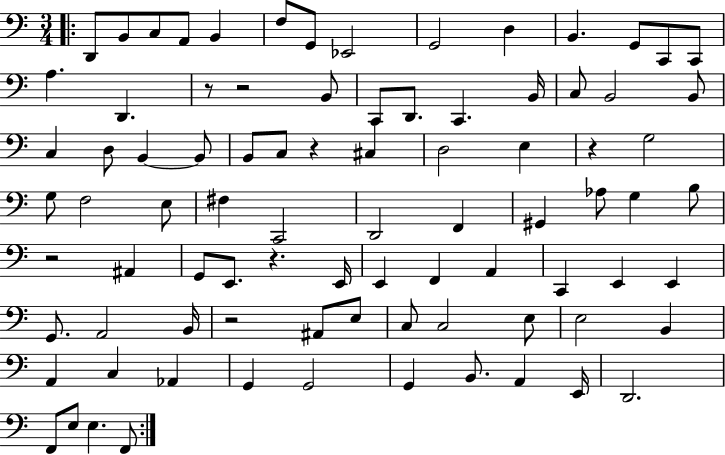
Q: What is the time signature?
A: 3/4